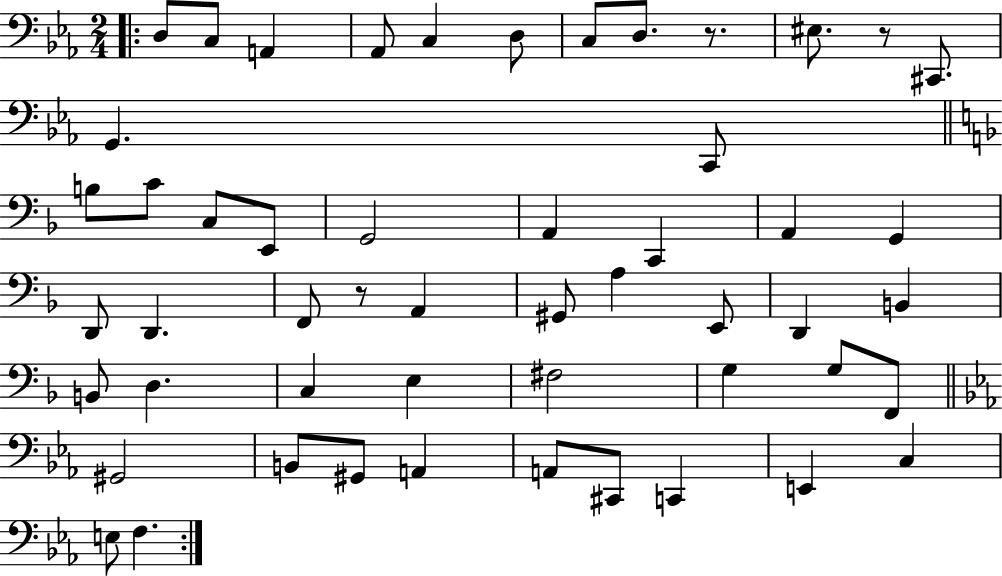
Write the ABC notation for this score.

X:1
T:
M:2/4
L:1/8
K:Eb clef=bass
|: D, C, =A,,2 | A,, C,2 D, | C, D,3/2 z3/2 | ^E,3/2 z ^C,,3/2 |
G,,3 C,, ||
K:F clef=bass
=B, C C, E,, | G,,4 | A,,2 C,,2 | A,,2 G,,2 |
D,, D,,3 | F,, z A,,2 | ^G,, A,2 E,, | D,,2 =B,,2 |
=B,, D,3 | C,2 E,2 | ^F,4 | G,2 G, F,, ||
K:Eb clef=bass
^G,,4 | =B,, ^G,, =A,,2 | =A,, ^C,, =C,,2 | =E,,2 C,2 |
=E, F,3 :|